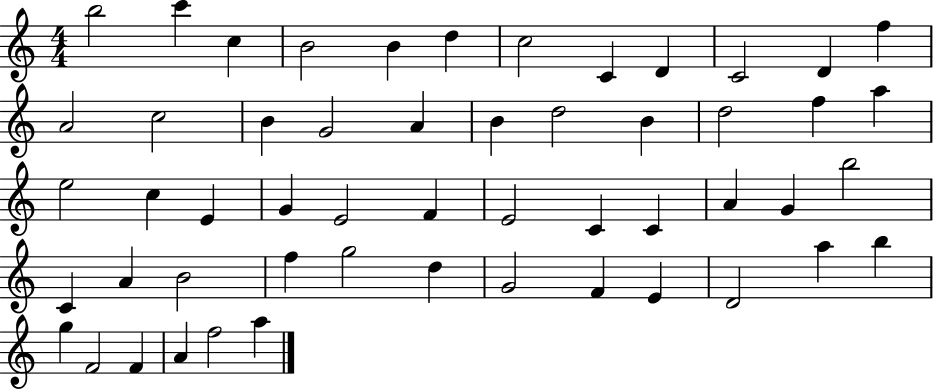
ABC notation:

X:1
T:
M:4/4
L:1/8
K:C
b4 c'2 c2 | B4 B2 d2 | c4 C2 D2 | C4 D2 f2 |
A4 c4 | B2 G4 A2 | B2 d4 B2 | d4 f2 a2 |
e4 c2 E2 | G2 E4 F2 | E4 C2 C2 | A2 G2 b4 |
C2 A2 B4 | f2 g4 d2 | G4 F2 E2 | D4 a2 b2 |
g2 F4 F2 | A2 f4 a2 |]